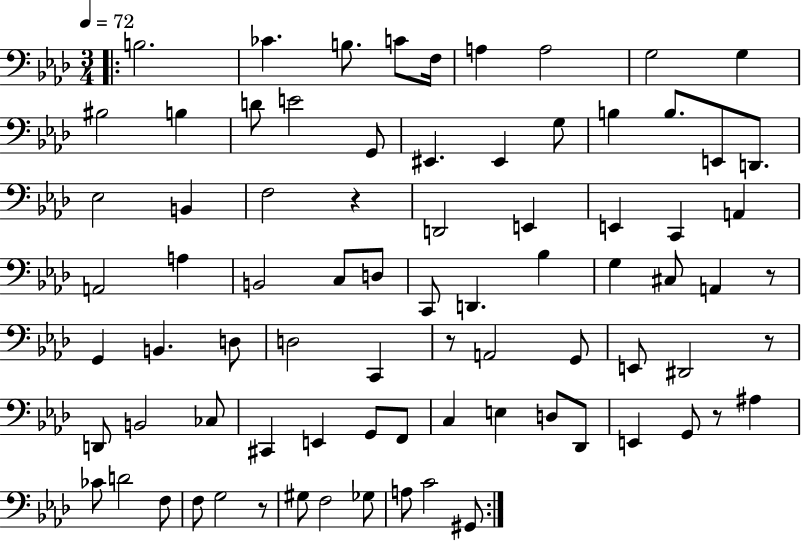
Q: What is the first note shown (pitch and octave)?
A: B3